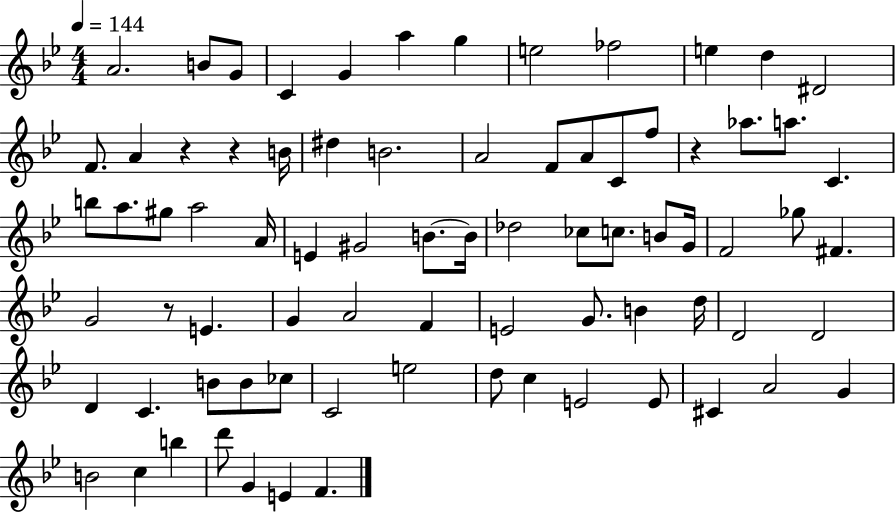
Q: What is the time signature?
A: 4/4